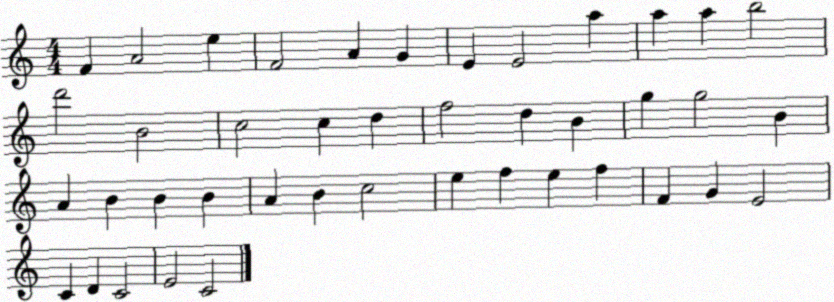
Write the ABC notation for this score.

X:1
T:
M:4/4
L:1/8
K:C
F2 A4 e2 | F4 A2 G2 | E2 E4 a2 | a2 a2 b4 |
d'4 B4 | c4 c2 d2 | f4 d2 B2 | g2 g4 B2 |
A2 B2 B2 B2 | A2 B2 c4 | e2 f2 e2 f2 | F2 G2 E4 |
C2 D2 C4 | E4 C4 |]